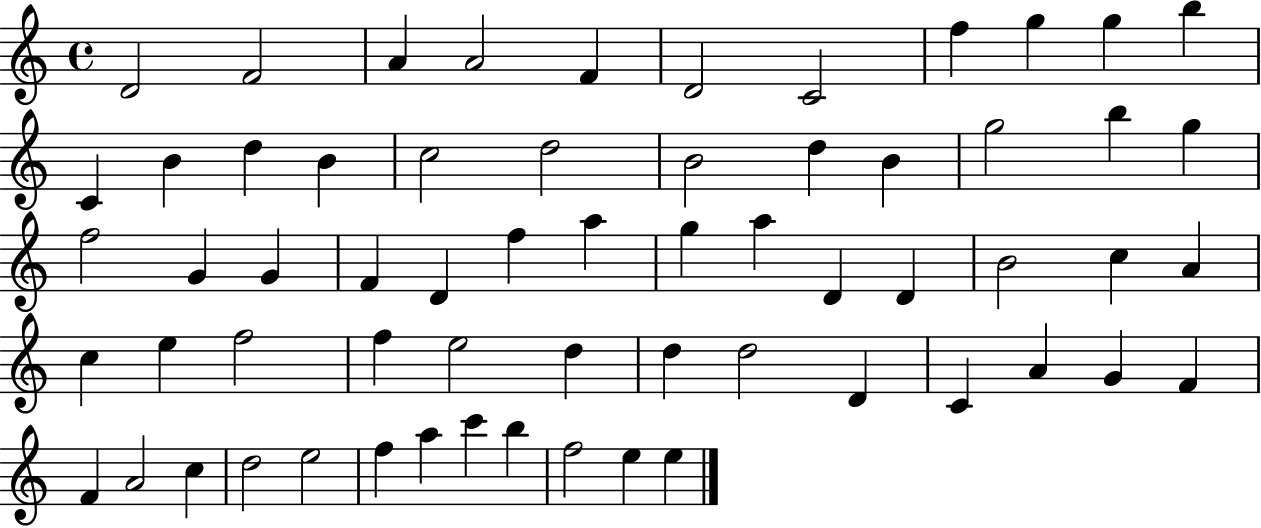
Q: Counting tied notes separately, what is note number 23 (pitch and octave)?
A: G5